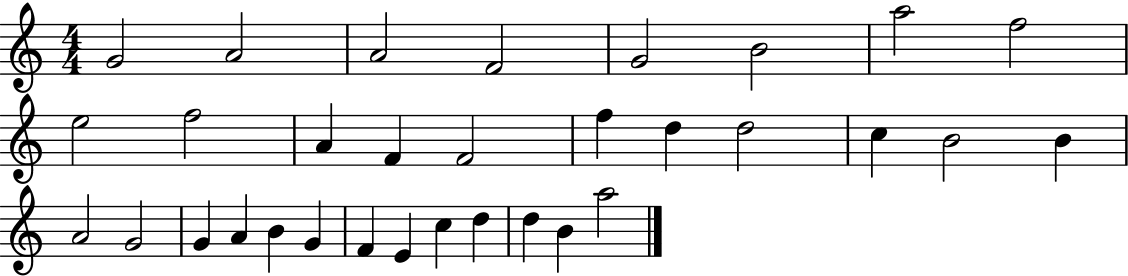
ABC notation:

X:1
T:
M:4/4
L:1/8
K:C
G4 A4 | A4 F4 | G4 B4 | a4 f4 |
e4 f4 | A2 F2 F4 | f2 d2 d4 | c2 B4 B2 |
A4 G4 | G2 A2 B2 G2 | F2 E2 c2 d2 | d2 B2 a4 |]